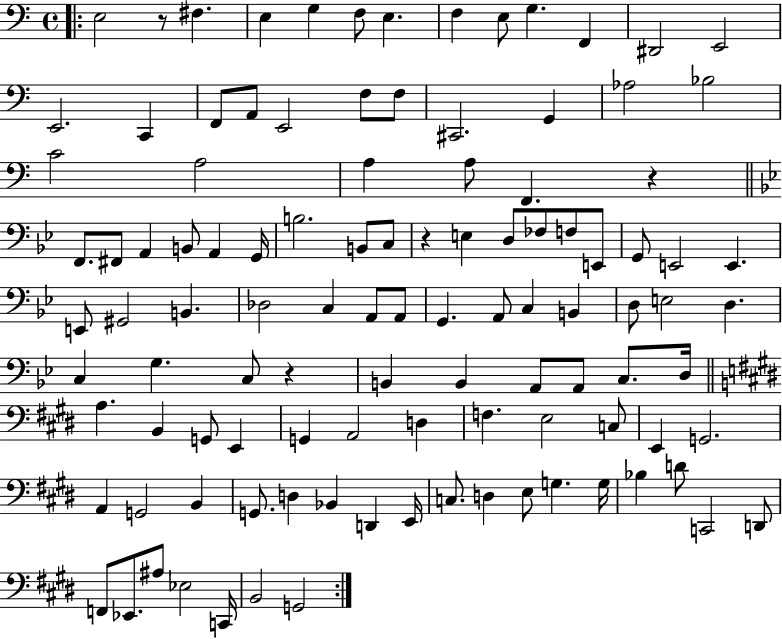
E3/h R/e F#3/q. E3/q G3/q F3/e E3/q. F3/q E3/e G3/q. F2/q D#2/h E2/h E2/h. C2/q F2/e A2/e E2/h F3/e F3/e C#2/h. G2/q Ab3/h Bb3/h C4/h A3/h A3/q A3/e F2/q. R/q F2/e. F#2/e A2/q B2/e A2/q G2/s B3/h. B2/e C3/e R/q E3/q D3/e Fb3/e F3/e E2/e G2/e E2/h E2/q. E2/e G#2/h B2/q. Db3/h C3/q A2/e A2/e G2/q. A2/e C3/q B2/q D3/e E3/h D3/q. C3/q G3/q. C3/e R/q B2/q B2/q A2/e A2/e C3/e. D3/s A3/q. B2/q G2/e E2/q G2/q A2/h D3/q F3/q. E3/h C3/e E2/q G2/h. A2/q G2/h B2/q G2/e. D3/q Bb2/q D2/q E2/s C3/e. D3/q E3/e G3/q. G3/s Bb3/q D4/e C2/h D2/e F2/e Eb2/e. A#3/e Eb3/h C2/s B2/h G2/h